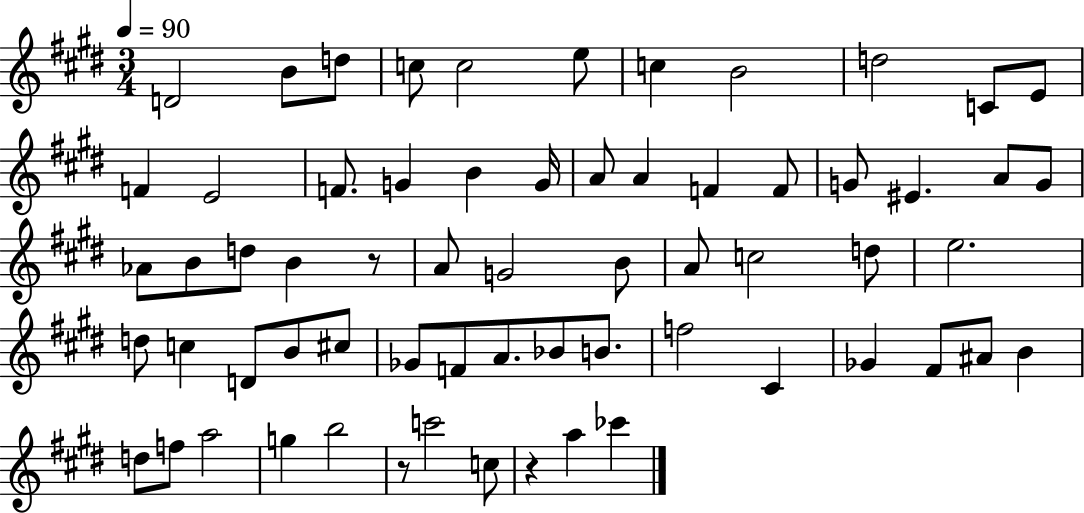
D4/h B4/e D5/e C5/e C5/h E5/e C5/q B4/h D5/h C4/e E4/e F4/q E4/h F4/e. G4/q B4/q G4/s A4/e A4/q F4/q F4/e G4/e E#4/q. A4/e G4/e Ab4/e B4/e D5/e B4/q R/e A4/e G4/h B4/e A4/e C5/h D5/e E5/h. D5/e C5/q D4/e B4/e C#5/e Gb4/e F4/e A4/e. Bb4/e B4/e. F5/h C#4/q Gb4/q F#4/e A#4/e B4/q D5/e F5/e A5/h G5/q B5/h R/e C6/h C5/e R/q A5/q Cb6/q